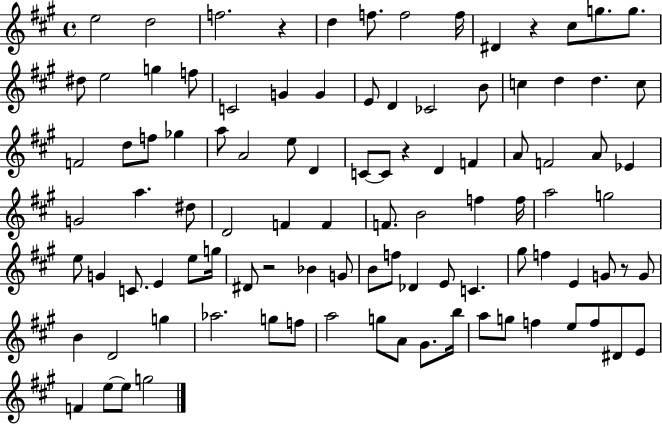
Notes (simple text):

E5/h D5/h F5/h. R/q D5/q F5/e. F5/h F5/s D#4/q R/q C#5/e G5/e. G5/e. D#5/e E5/h G5/q F5/e C4/h G4/q G4/q E4/e D4/q Cb4/h B4/e C5/q D5/q D5/q. C5/e F4/h D5/e F5/e Gb5/q A5/e A4/h E5/e D4/q C4/e C4/e R/q D4/q F4/q A4/e F4/h A4/e Eb4/q G4/h A5/q. D#5/e D4/h F4/q F4/q F4/e. B4/h F5/q F5/s A5/h G5/h E5/e G4/q C4/e. E4/q E5/e G5/s D#4/e R/h Bb4/q G4/e B4/e F5/e Db4/q E4/e C4/q. G#5/e F5/q E4/q G4/e R/e G4/e B4/q D4/h G5/q Ab5/h. G5/e F5/e A5/h G5/e A4/e G#4/e. B5/s A5/e G5/e F5/q E5/e F5/e D#4/e E4/e F4/q E5/e E5/e G5/h